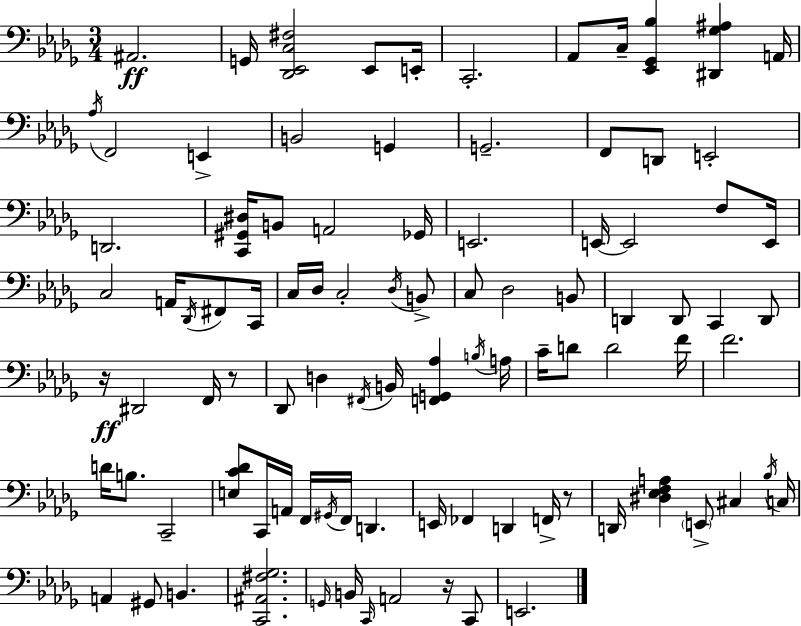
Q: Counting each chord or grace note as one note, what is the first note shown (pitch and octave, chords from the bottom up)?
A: A#2